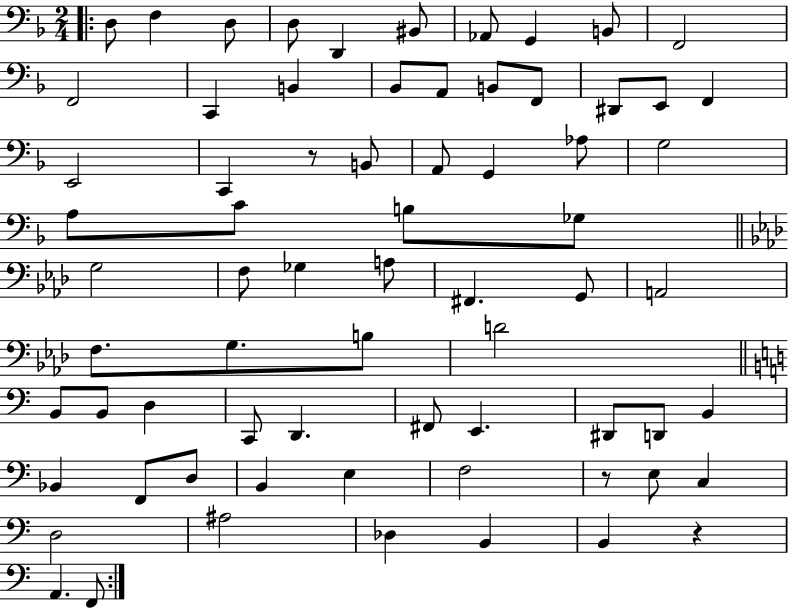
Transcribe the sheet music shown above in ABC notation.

X:1
T:
M:2/4
L:1/8
K:F clef=bass
|: D, F,2 D, | D, D,,2 ^B,, | _A,, G,,2 =B,, | F,,4 |
F,,4 | C,,2 =B,,2 | B,, A,, =B,, F,, | ^D,, E,, F,,2 |
E,,4 | C,,2 z =B,, | A,, G,,2 _A, | G,4 |
A, C =B, _G, ||
K:Ab clef=bass
G,4 | F, _G,2 =A, | ^F,,3 G,, | =A,,4 |
F,3/2 G,3/2 =B, | =D4 ||
K:C clef=bass
B,, B,, D,2 | C,, D,,3 | ^F,, E,,3 | ^D,, =D,, B,,2 |
_B,,2 F,, D, | B,,2 E,2 | F,4 | z E, C,2 |
D,4 | ^A,4 | _D,2 B,,2 | B,,2 z2 |
A,,3 F,, :|